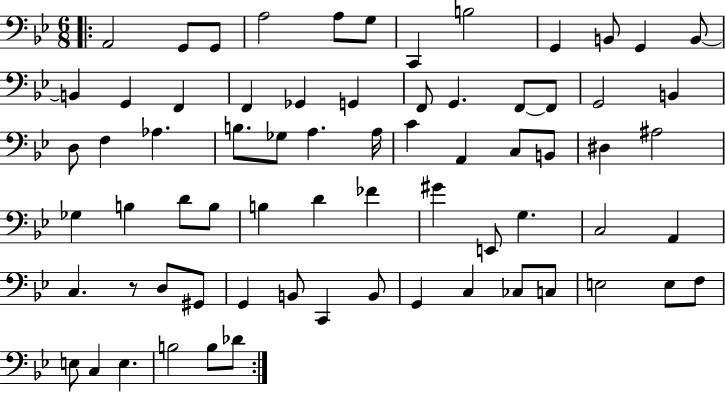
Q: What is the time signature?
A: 6/8